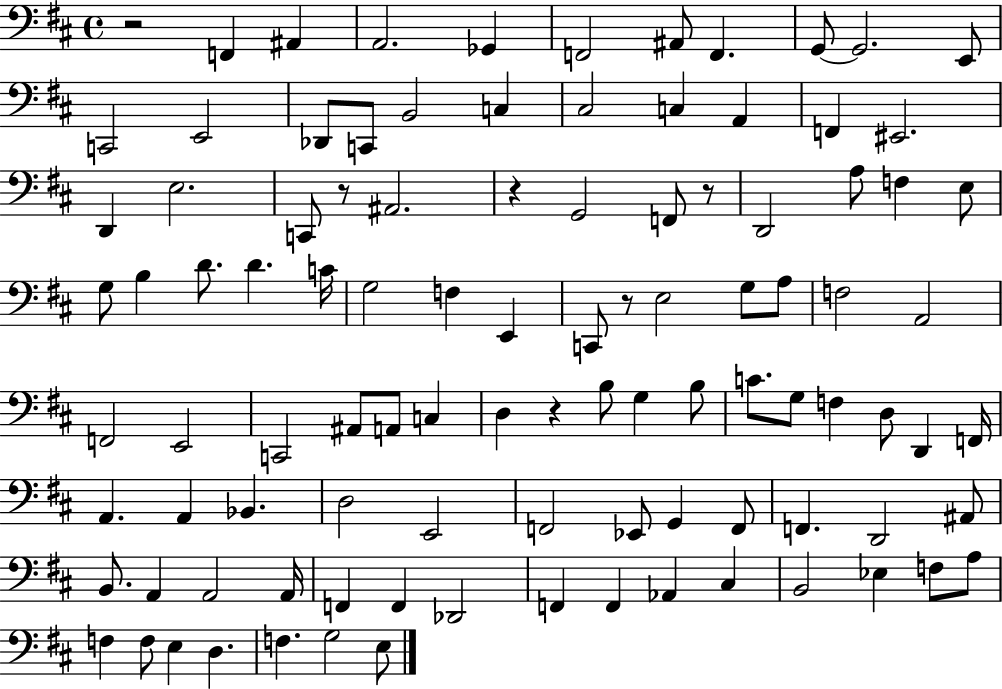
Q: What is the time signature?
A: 4/4